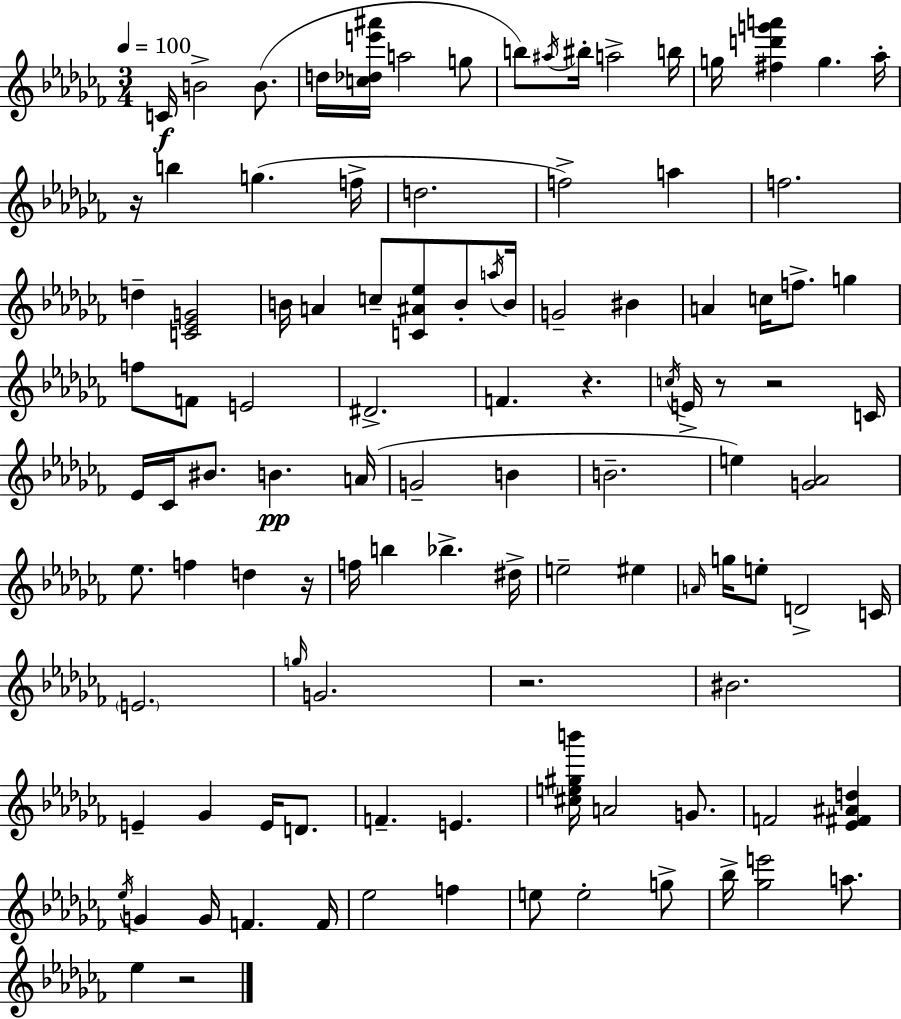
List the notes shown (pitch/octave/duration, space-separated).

C4/s B4/h B4/e. D5/s [C5,Db5,E6,A#6]/s A5/h G5/e B5/e {A#5/s} B#5/s A5/h B5/s G5/s [F#5,D6,G6,A6]/q G5/q. Ab5/s R/s B5/q G5/q. F5/s D5/h. F5/h A5/q F5/h. D5/q [C4,Eb4,G4]/h B4/s A4/q C5/e [C4,A#4,Eb5]/e B4/e {A5/s} B4/s G4/h B#4/q A4/q C5/s F5/e. G5/q F5/e F4/e E4/h D#4/h. F4/q. R/q. {C5/s} E4/s R/e R/h C4/s Eb4/s Cb4/s B#4/e. B4/q. A4/s G4/h B4/q B4/h. E5/q [G4,Ab4]/h Eb5/e. F5/q D5/q R/s F5/s B5/q Bb5/q. D#5/s E5/h E#5/q {A4/s} G5/s E5/e D4/h C4/s E4/h. {G5/s} G4/h. R/h. B#4/h. E4/q Gb4/q E4/s D4/e. F4/q. E4/q. [C#5,E5,G#5,B6]/s A4/h G4/e. F4/h [Eb4,F#4,A#4,D5]/q {Eb5/s} G4/q G4/s F4/q. F4/s Eb5/h F5/q E5/e E5/h G5/e Bb5/s [Gb5,E6]/h A5/e. Eb5/q R/h